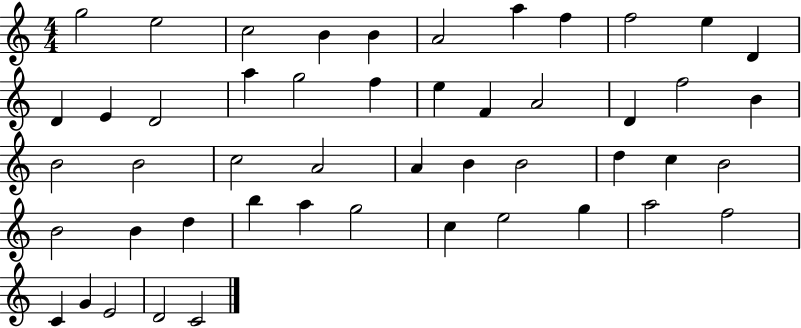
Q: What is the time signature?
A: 4/4